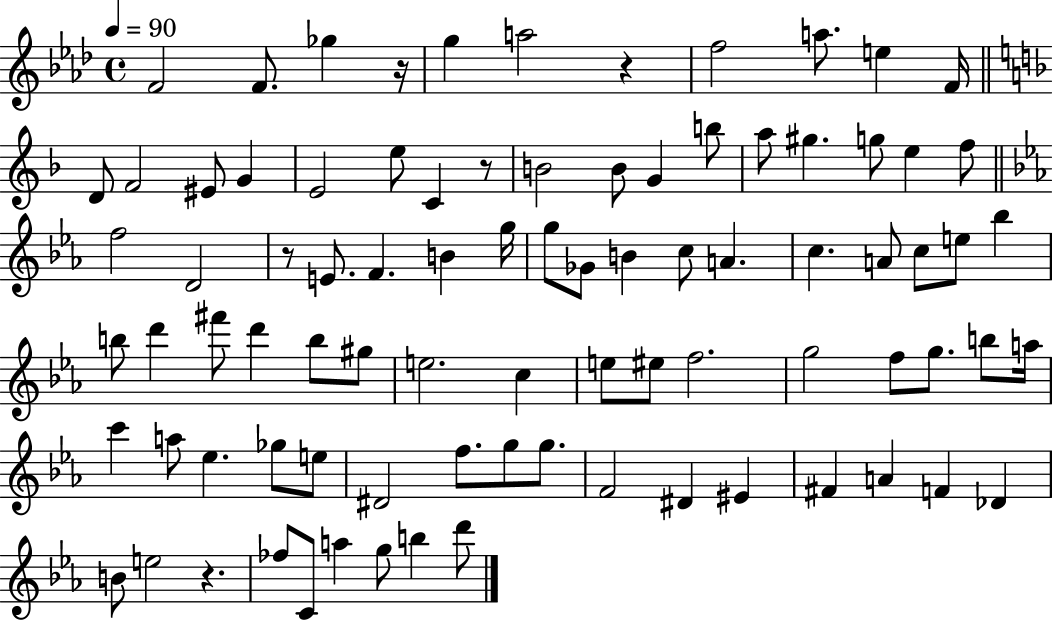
{
  \clef treble
  \time 4/4
  \defaultTimeSignature
  \key aes \major
  \tempo 4 = 90
  f'2 f'8. ges''4 r16 | g''4 a''2 r4 | f''2 a''8. e''4 f'16 | \bar "||" \break \key d \minor d'8 f'2 eis'8 g'4 | e'2 e''8 c'4 r8 | b'2 b'8 g'4 b''8 | a''8 gis''4. g''8 e''4 f''8 | \break \bar "||" \break \key ees \major f''2 d'2 | r8 e'8. f'4. b'4 g''16 | g''8 ges'8 b'4 c''8 a'4. | c''4. a'8 c''8 e''8 bes''4 | \break b''8 d'''4 fis'''8 d'''4 b''8 gis''8 | e''2. c''4 | e''8 eis''8 f''2. | g''2 f''8 g''8. b''8 a''16 | \break c'''4 a''8 ees''4. ges''8 e''8 | dis'2 f''8. g''8 g''8. | f'2 dis'4 eis'4 | fis'4 a'4 f'4 des'4 | \break b'8 e''2 r4. | fes''8 c'8 a''4 g''8 b''4 d'''8 | \bar "|."
}